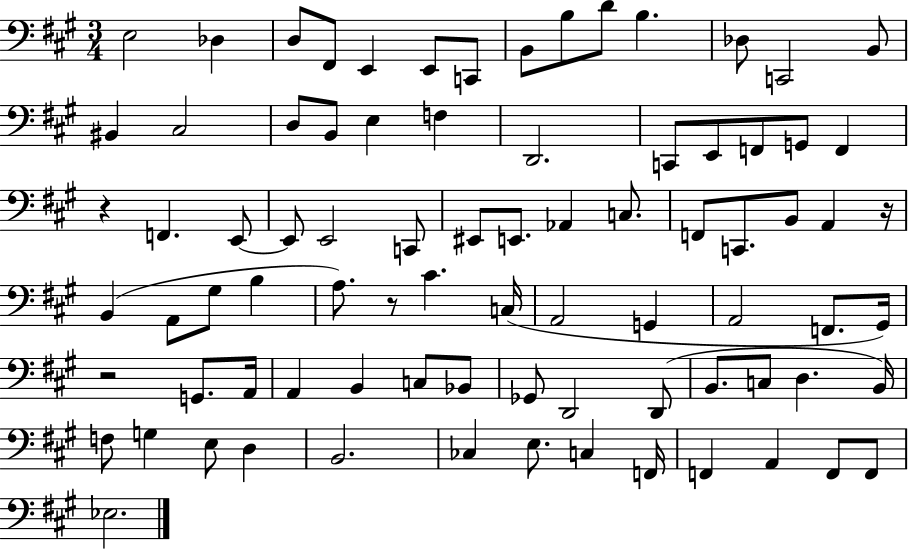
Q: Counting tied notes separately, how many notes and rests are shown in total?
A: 82